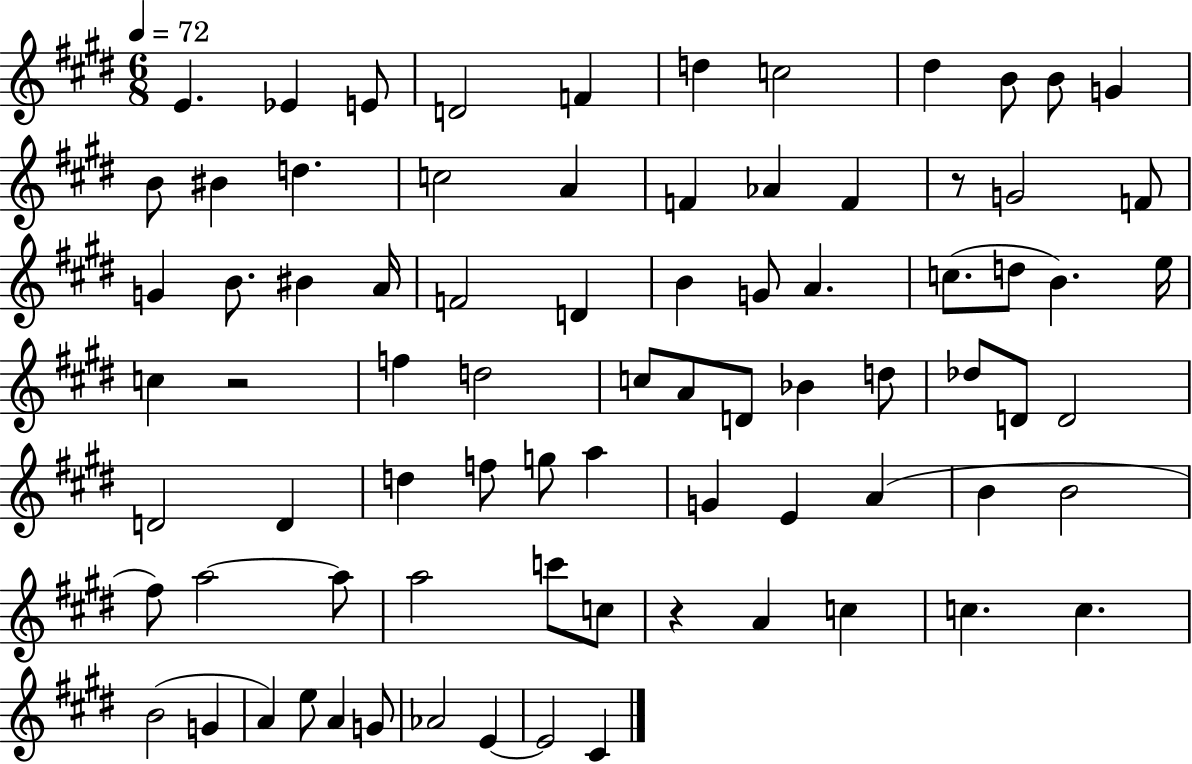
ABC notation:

X:1
T:
M:6/8
L:1/8
Q:1/4=72
K:E
E3 _E2 =E | =D4 =F2 | =d2 =c4 | d2 B B =G2 |
B ^B2 =d3 | =c4 A2 | =F2 _A2 =F2 | z =G4 =F |
=G2 B3/2 ^B2 A/2 | =F4 =D2 | B2 =G A3 | (=c3/2 =d B3) e/2 |
=c2 z4 | =f2 =d4 | =c A =D _B2 =d | _d =D =D4 |
=D4 =D2 | =d2 =f =g a2 | =G2 E2 (A2 | B2 B4 |
f) a4- a | a4 =c' =c | z2 A2 =c2 | =c3 =c3 |
(B4 =G2 | A2) e A2 =G | _A4 E2- | E4 C2 |]